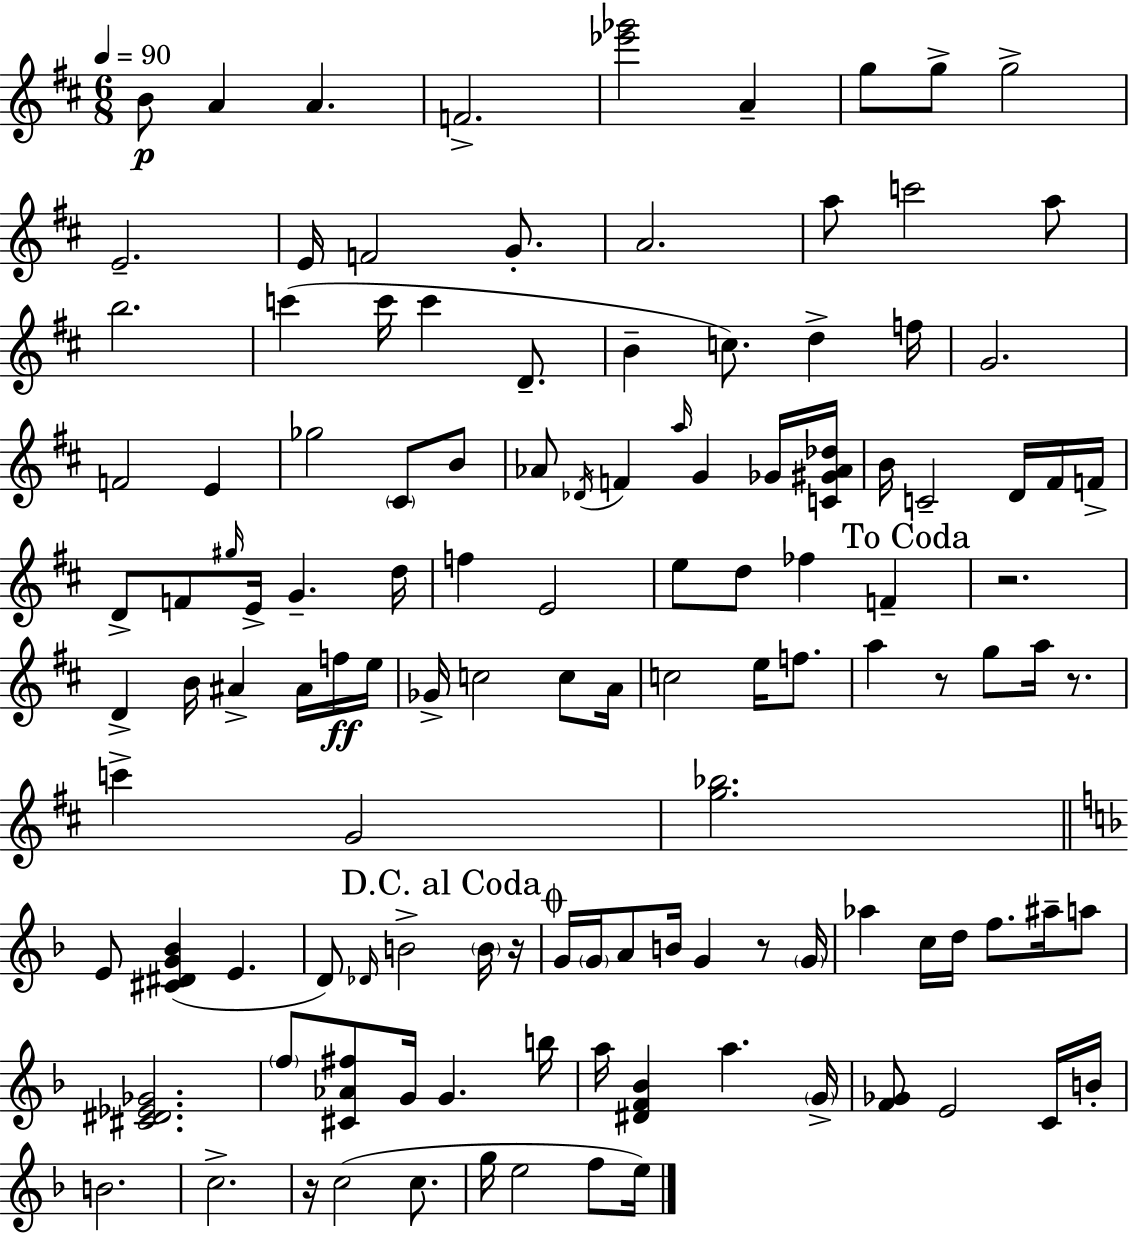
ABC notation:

X:1
T:
M:6/8
L:1/8
Q:1/4=90
K:D
!p!B A2 A3 | !accent!=F6 | [_e'_g']4 !tenuto!A2 | g !accent!g !accent!g4 |
!tenuto!E6 | E/2 =F4 .G3/2 | A6 | a =c'4 a |
b6 | (=c'2 =c'/2 =c'2 !tenuto!D3/2 | !tenuto!B2 =c3/2) !accent!d2 =f/2 | G6 |
=F4 E2 | _g4 C B | _A {/_D/2} =F2 {=a/2} G2 _G/2 [=C^G_A_d]/2 | B/2 !tenuto!=C4 D/2 F/2 !accent!=F/2 |
!accent!D =F {^g/2} !accent!E/2 !tenuto!=G3 d/2 | =f2 E4 | e d _f2 !tenuto!=F2 "^To Coda"| z6 |
!accent!D2 B/2 !accent!^A2 ^A/2 !ff!=f/2 e/2 | !accent!_G/2 =c4 =c A/2 | =c4 e/2 =f3/2 | a2 z g a/2 z3/2 |
!accent!=c'2 G4 | [g_b]6 ||
K:F
E ([^C^DGB]2 E3 | D) {_D/2} !accent!=B4 =B/2 z/2 "^D.C. al Coda"| !coda!G/2 G/2 A =B/2 G2 z G/2 | _a2 c/2 d/2 f3/2 !tenuto!^a/2 =a |
[^C^D_E_G]6 | f [^C_A^f] G/2 G3 =b/2 | a/2 [^DFB]2 a3 !accent!G/2 | [F_G] E4 C/2 .=B/2 |
=B6 | !accent!c6 | z/2 (c4 c3/2 | g/2 e4 f e/2) |]